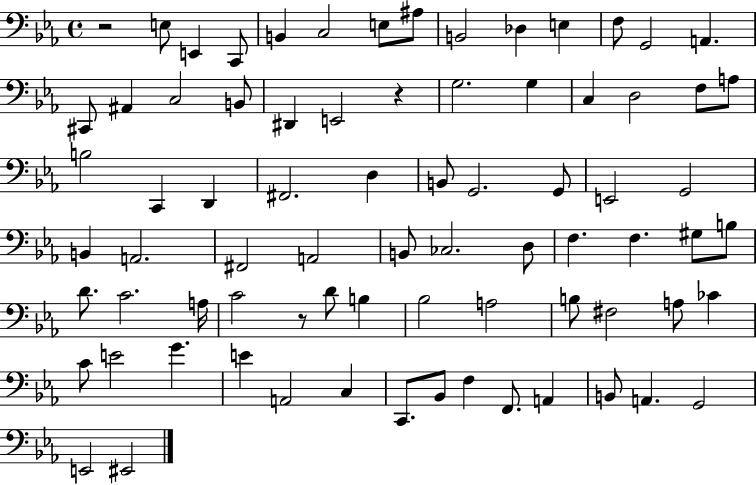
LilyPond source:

{
  \clef bass
  \time 4/4
  \defaultTimeSignature
  \key ees \major
  r2 e8 e,4 c,8 | b,4 c2 e8 ais8 | b,2 des4 e4 | f8 g,2 a,4. | \break cis,8 ais,4 c2 b,8 | dis,4 e,2 r4 | g2. g4 | c4 d2 f8 a8 | \break b2 c,4 d,4 | fis,2. d4 | b,8 g,2. g,8 | e,2 g,2 | \break b,4 a,2. | fis,2 a,2 | b,8 ces2. d8 | f4. f4. gis8 b8 | \break d'8. c'2. a16 | c'2 r8 d'8 b4 | bes2 a2 | b8 fis2 a8 ces'4 | \break c'8 e'2 g'4. | e'4 a,2 c4 | c,8. bes,8 f4 f,8. a,4 | b,8 a,4. g,2 | \break e,2 eis,2 | \bar "|."
}